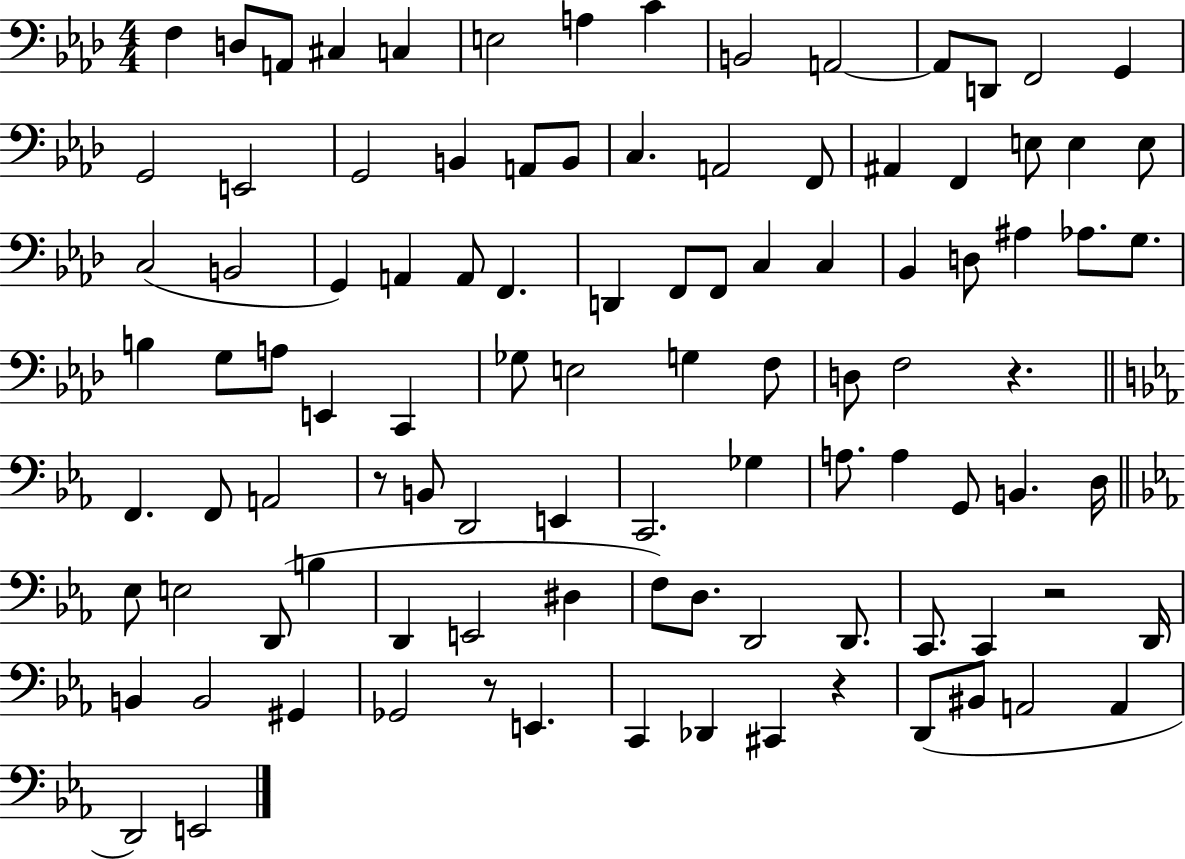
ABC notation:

X:1
T:
M:4/4
L:1/8
K:Ab clef=bass
F,2 =D, =A,, ^C,2 =C,2 | =E,4 =A,2 C2 | =B,,4 =A,,4- | =A,, =D,, F,,4 G,,2 |
G,,4 =E,,4 | G,,4 =B,,2 =A,, =B,, | C,3 =A,,4 F,, | ^A,,2 F,,2 =E, =E,2 =E, |
(C,4 =B,,4 | G,,2) =A,,2 =A,, F,,3 | =D,,2 F,, F,, C,2 C,2 | B,,2 =D, ^A,2 _A,3/2 G,3/2 |
=B,2 G, =A, =E,,2 C,,2 | _G, =E,4 =G,2 F, | =D, F,4 z3 ||
K:Eb clef=bass
F,,3 F,, =A,,4 | z =B,, D,,4 =E,,2 | C,,6 _G,2 | =A,3/2 =A,2 G,, =B,,3 D,/2 ||
K:Eb clef=bass
E, =E,4 (D,, =B,2 | D,,2 =E,,4 ^D,2 | F,) D,3/2 D,,4 D,,3/2 | C,,3/2 C,,2 z4 D,,/2 |
=B,,2 =B,,4 ^G,,2 | _G,,4 z =E,,3 | C,,2 _D,,2 ^C,,2 z2 | (D,, ^B,, =A,,4 =A,,2 |
D,,4) =E,,4 |]